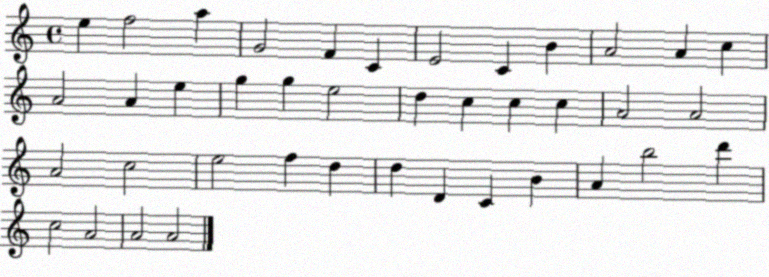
X:1
T:
M:C
L:1/8
K:C
e2 f4 a2 | G4 F2 C2 | E4 C2 B2 | A4 A2 c2 |
A4 A2 e2 | g2 g2 e4 | d2 c2 c2 c2 | A4 A4 |
A4 c4 | e4 f2 d2 | d2 D2 C2 B2 | A2 b4 d'2 |
c4 A4 | A4 A4 |]